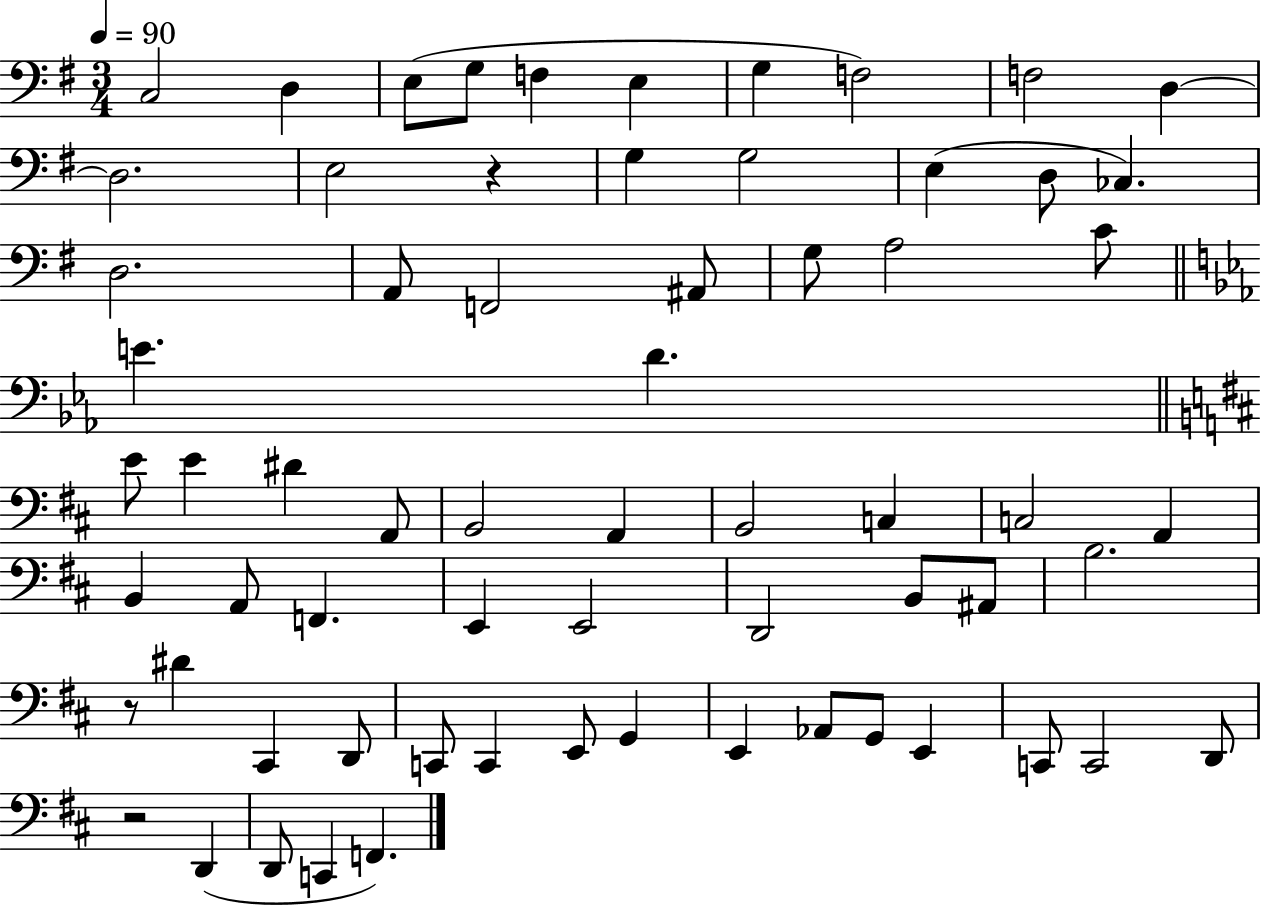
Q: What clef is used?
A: bass